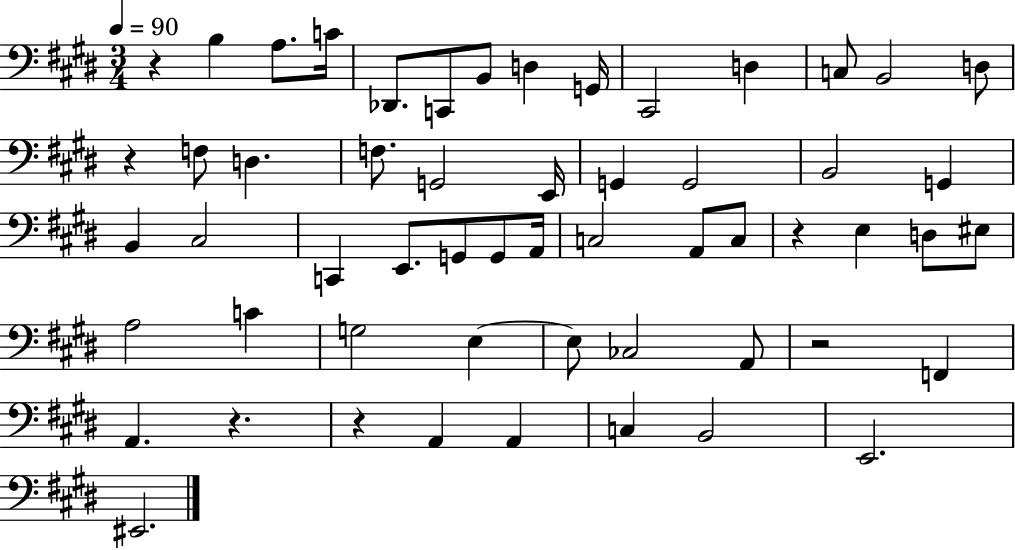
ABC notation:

X:1
T:
M:3/4
L:1/8
Q:1/4=90
K:E clef=bass
z2 B,2 A,3/2 =C/2 | _D,,3/2 =C,, B,, =D,2 =G,,/2 | C,,4 =D,2 | =C, B,,4 =D, |
z2 =F, =D,3 | =F,3/2 =G,,4 E,,/2 | =G,,2 =G,,4 | B,,4 =G,,2 |
B,,2 C,4 | =C,,2 E,,3/2 =G,, =G,, A,,/2 | =C,4 A,, =C, | z2 E,2 =D, ^E, |
A,4 =C2 | =G,4 E,2- | E, _C,4 A,, | z4 =F,,2 |
A,,3 z3 | z2 A,,2 A,,2 | =C,2 B,,4 | E,,6 |
^E,,6 |]